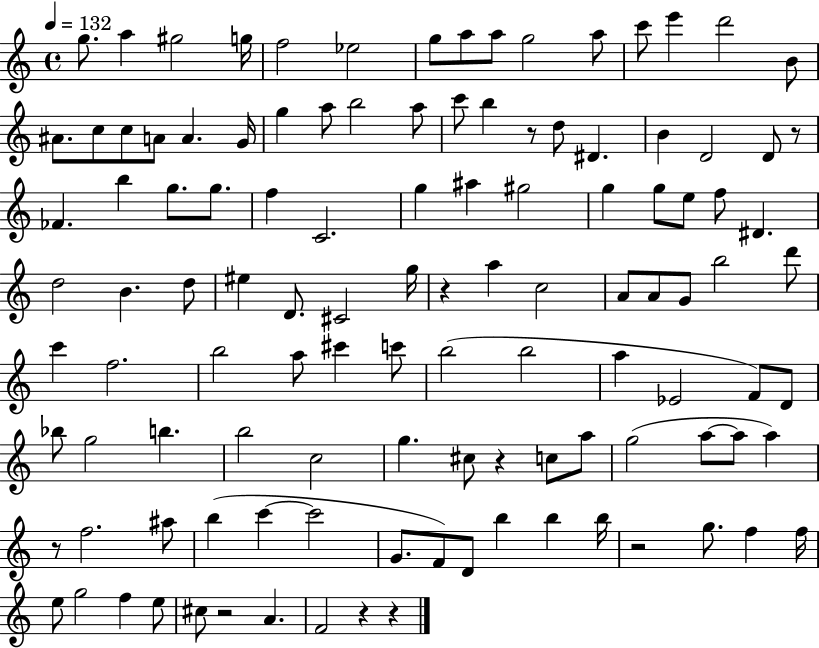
X:1
T:
M:C
L:1/8
Q:1/4=132
K:C
g3/2 a2 ^g4 =g/2 | f4 _e4 | g a a g4 a | c' e'2 d'4 B |
^A3/2 c c =A =A3 G/2 | g2 a b4 a | c' b2 z d ^D3 | B2 D4 D z |
_F3 b2 g3/2 g3/2 | f2 C6 | g2 ^a2 ^g4 | g2 g e f ^D3 |
d4 B3 d | ^e2 D3/2 ^C4 g/2 | z2 a2 c4 | A A G b4 d' |
c'2 f6 | b4 a ^c'2 =c' | (b4 b4 | a2 _E4 F) D |
_b g4 =b3 | b4 c4 | g3 ^c z2 =c a | (g4 a- a a2) |
z f6 ^a | (b2 c'2- c'4 | G3/2 F) D b2 b2 b/2 | z4 g3/2 f2 f/2 |
e g4 f2 e | ^c z4 A3 | F4 z2 z2 |]